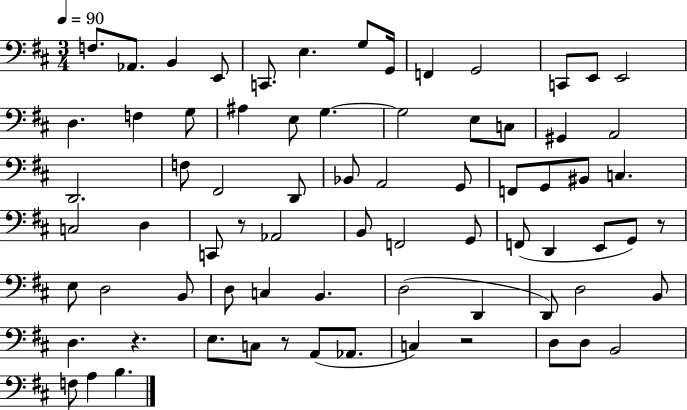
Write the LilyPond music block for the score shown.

{
  \clef bass
  \numericTimeSignature
  \time 3/4
  \key d \major
  \tempo 4 = 90
  f8. aes,8. b,4 e,8 | c,8. e4. g8 g,16 | f,4 g,2 | c,8 e,8 e,2 | \break d4. f4 g8 | ais4 e8 g4.~ | g2 e8 c8 | gis,4 a,2 | \break d,2. | f8 fis,2 d,8 | bes,8 a,2 g,8 | f,8 g,8 bis,8 c4. | \break c2 d4 | c,8 r8 aes,2 | b,8 f,2 g,8 | f,8( d,4 e,8 g,8) r8 | \break e8 d2 b,8 | d8 c4 b,4. | d2( d,4 | d,8) d2 b,8 | \break d4. r4. | e8. c8 r8 a,8( aes,8. | c4) r2 | d8 d8 b,2 | \break f8 a4 b4. | \bar "|."
}